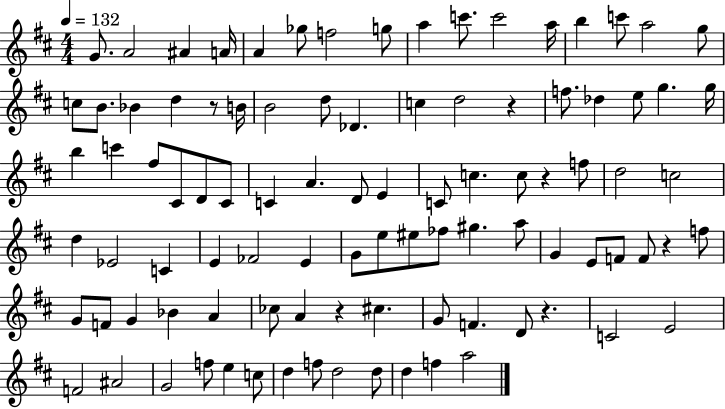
G4/e. A4/h A#4/q A4/s A4/q Gb5/e F5/h G5/e A5/q C6/e. C6/h A5/s B5/q C6/e A5/h G5/e C5/e B4/e. Bb4/q D5/q R/e B4/s B4/h D5/e Db4/q. C5/q D5/h R/q F5/e. Db5/q E5/e G5/q. G5/s B5/q C6/q F#5/e C#4/e D4/e C#4/e C4/q A4/q. D4/e E4/q C4/e C5/q. C5/e R/q F5/e D5/h C5/h D5/q Eb4/h C4/q E4/q Fb4/h E4/q G4/e E5/e E#5/e Fb5/e G#5/q. A5/e G4/q E4/e F4/e F4/e R/q F5/e G4/e F4/e G4/q Bb4/q A4/q Cb5/e A4/q R/q C#5/q. G4/e F4/q. D4/e R/q. C4/h E4/h F4/h A#4/h G4/h F5/e E5/q C5/e D5/q F5/e D5/h D5/e D5/q F5/q A5/h